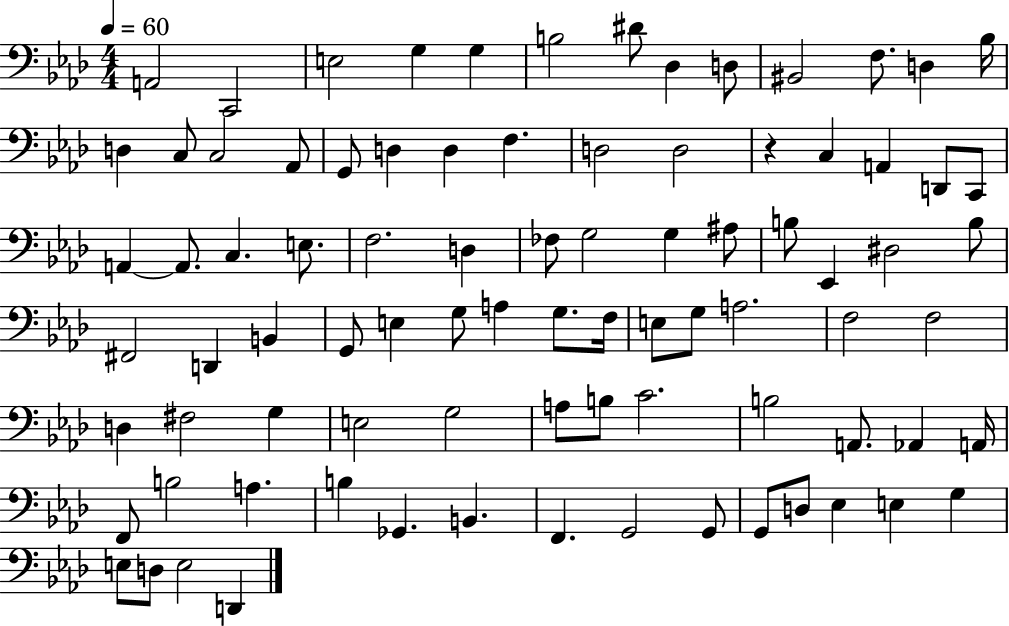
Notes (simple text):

A2/h C2/h E3/h G3/q G3/q B3/h D#4/e Db3/q D3/e B#2/h F3/e. D3/q Bb3/s D3/q C3/e C3/h Ab2/e G2/e D3/q D3/q F3/q. D3/h D3/h R/q C3/q A2/q D2/e C2/e A2/q A2/e. C3/q. E3/e. F3/h. D3/q Fb3/e G3/h G3/q A#3/e B3/e Eb2/q D#3/h B3/e F#2/h D2/q B2/q G2/e E3/q G3/e A3/q G3/e. F3/s E3/e G3/e A3/h. F3/h F3/h D3/q F#3/h G3/q E3/h G3/h A3/e B3/e C4/h. B3/h A2/e. Ab2/q A2/s F2/e B3/h A3/q. B3/q Gb2/q. B2/q. F2/q. G2/h G2/e G2/e D3/e Eb3/q E3/q G3/q E3/e D3/e E3/h D2/q